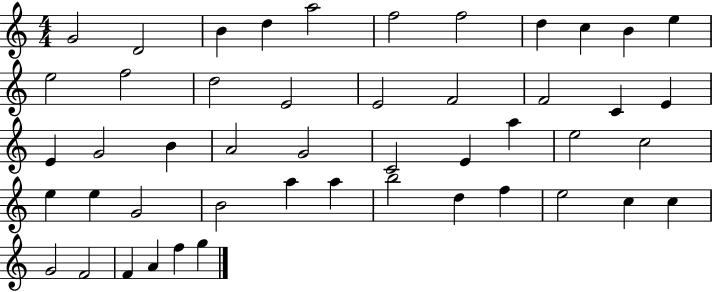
X:1
T:
M:4/4
L:1/8
K:C
G4 D4 | B2 d2 a4 | f4 f4 | d2 c2 B2 e2 |
e4 f4 | d4 E4 | E4 F4 | F4 C2 E2 |
E2 G4 B2 | A4 G4 | C4 E2 a2 | e4 c4 |
e2 e2 G4 | B4 a2 a2 | b4 d2 f2 | e4 c2 c2 |
G4 F4 | F2 A2 f2 g2 |]